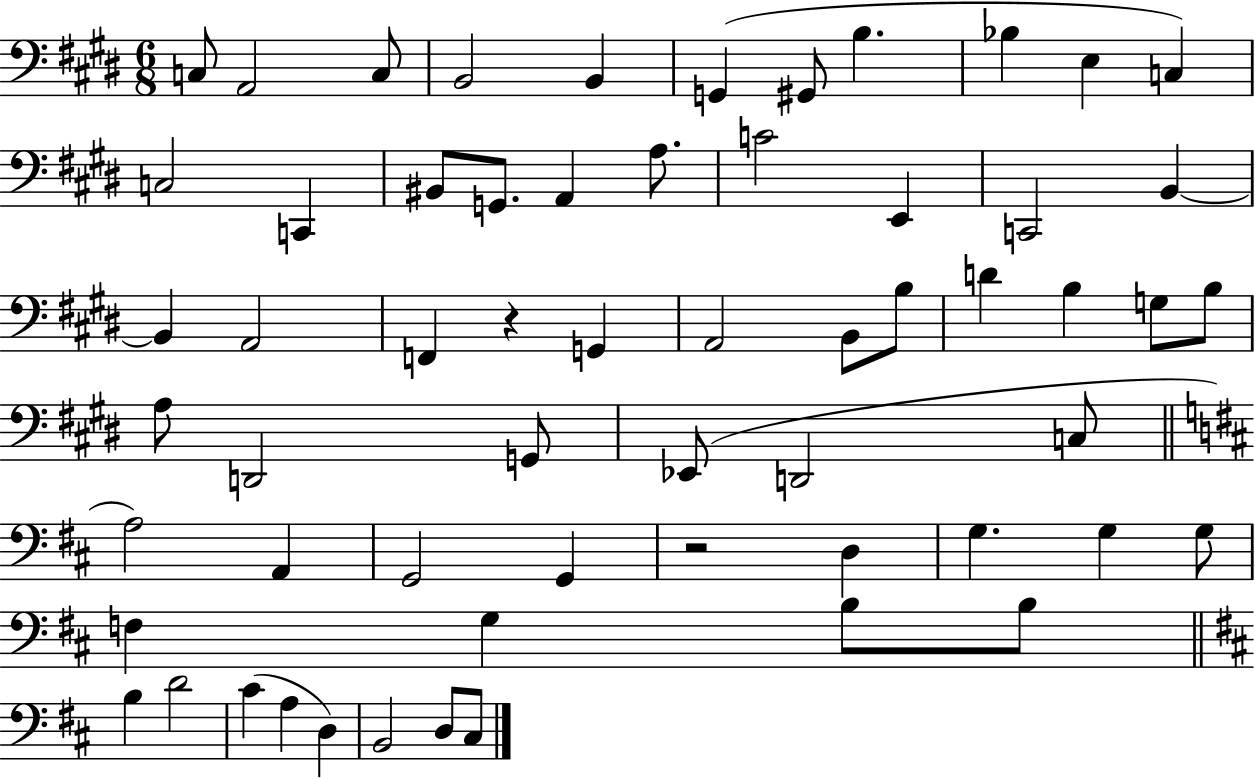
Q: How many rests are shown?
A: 2